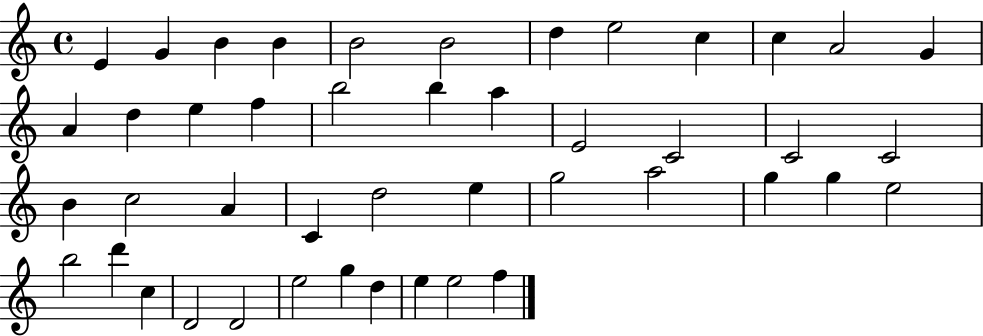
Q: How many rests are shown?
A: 0